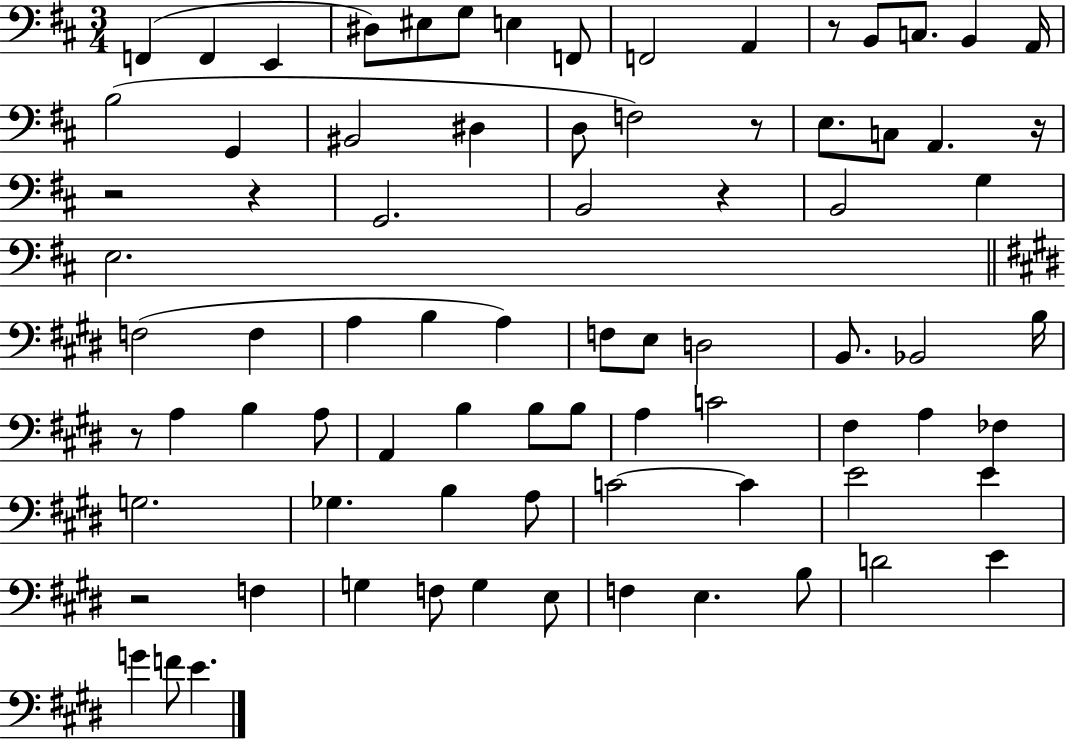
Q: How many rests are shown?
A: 8